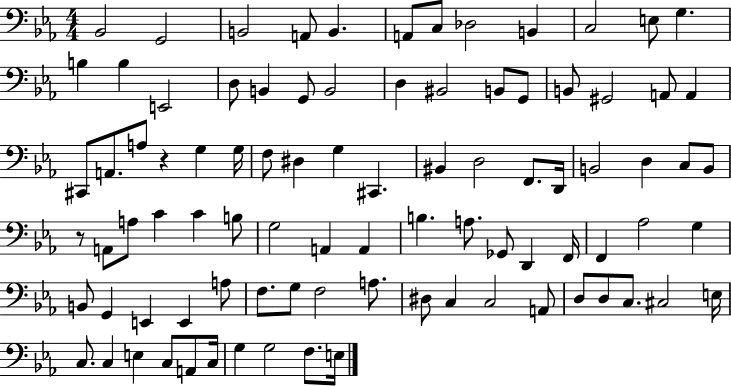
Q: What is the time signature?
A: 4/4